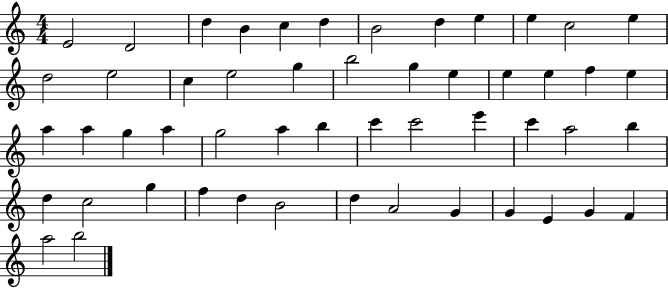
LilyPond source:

{
  \clef treble
  \numericTimeSignature
  \time 4/4
  \key c \major
  e'2 d'2 | d''4 b'4 c''4 d''4 | b'2 d''4 e''4 | e''4 c''2 e''4 | \break d''2 e''2 | c''4 e''2 g''4 | b''2 g''4 e''4 | e''4 e''4 f''4 e''4 | \break a''4 a''4 g''4 a''4 | g''2 a''4 b''4 | c'''4 c'''2 e'''4 | c'''4 a''2 b''4 | \break d''4 c''2 g''4 | f''4 d''4 b'2 | d''4 a'2 g'4 | g'4 e'4 g'4 f'4 | \break a''2 b''2 | \bar "|."
}